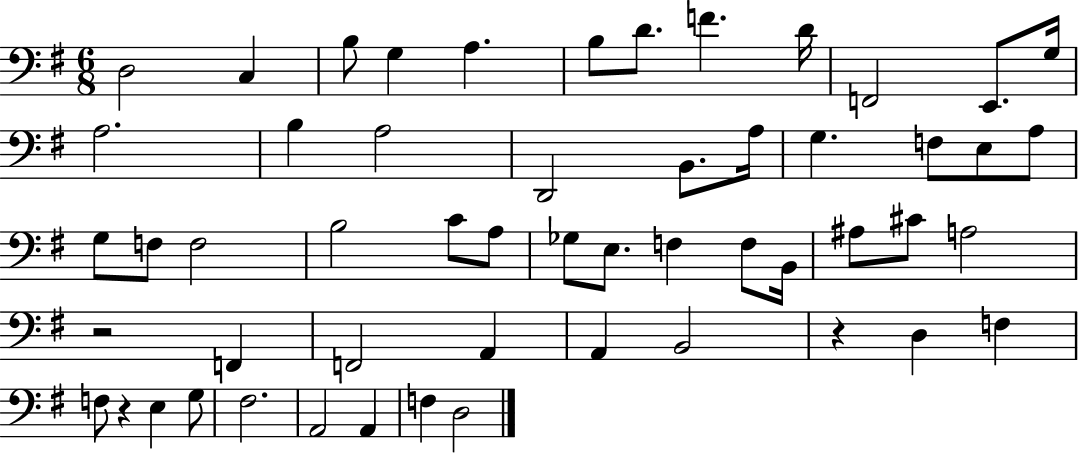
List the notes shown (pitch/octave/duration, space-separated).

D3/h C3/q B3/e G3/q A3/q. B3/e D4/e. F4/q. D4/s F2/h E2/e. G3/s A3/h. B3/q A3/h D2/h B2/e. A3/s G3/q. F3/e E3/e A3/e G3/e F3/e F3/h B3/h C4/e A3/e Gb3/e E3/e. F3/q F3/e B2/s A#3/e C#4/e A3/h R/h F2/q F2/h A2/q A2/q B2/h R/q D3/q F3/q F3/e R/q E3/q G3/e F#3/h. A2/h A2/q F3/q D3/h